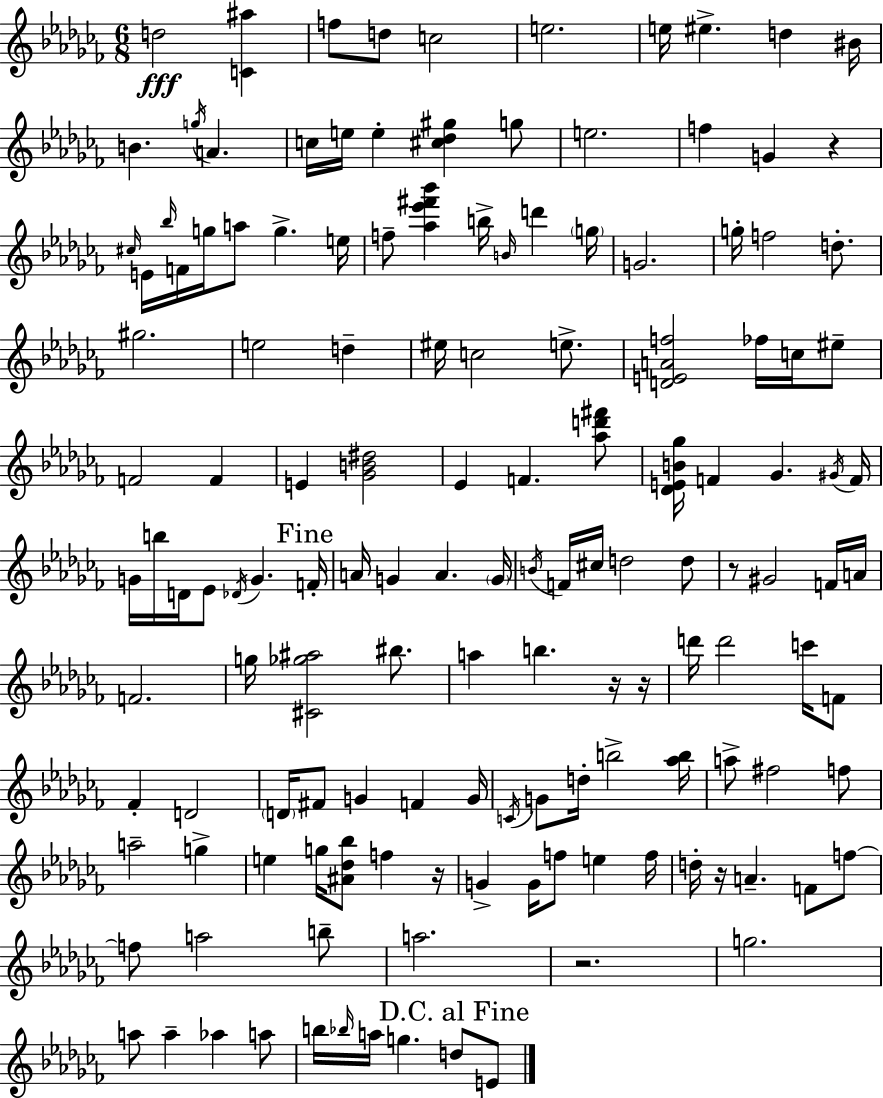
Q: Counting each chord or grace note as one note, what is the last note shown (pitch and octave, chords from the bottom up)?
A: E4